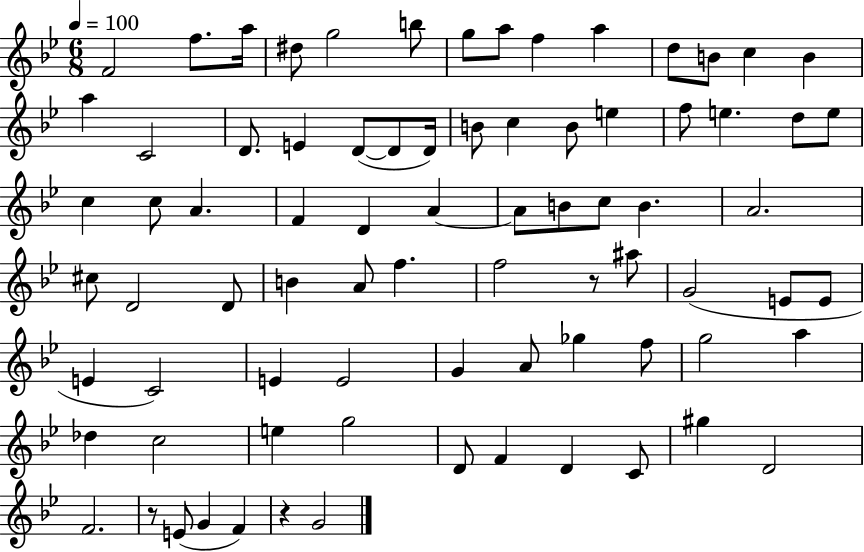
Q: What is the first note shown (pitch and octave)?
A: F4